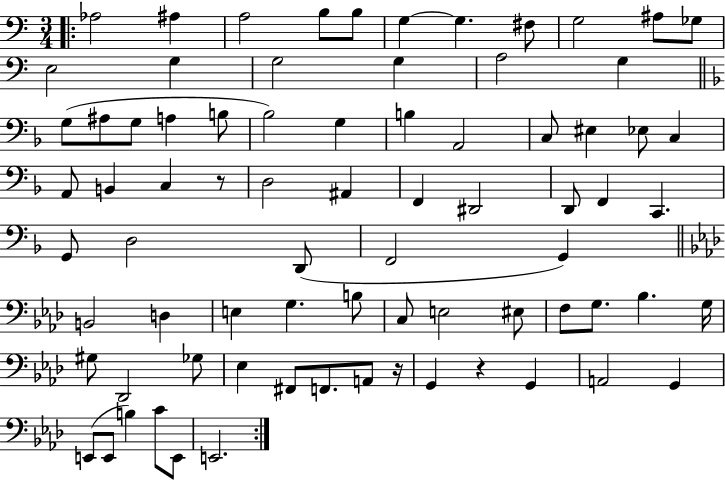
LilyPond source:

{
  \clef bass
  \numericTimeSignature
  \time 3/4
  \key c \major
  \repeat volta 2 { \bar ".|:" aes2 ais4 | a2 b8 b8 | g4~ g4. fis8 | g2 ais8 ges8 | \break e2 g4 | g2 g4 | a2 g4 | \bar "||" \break \key f \major g8( ais8 g8 a4 b8 | bes2) g4 | b4 a,2 | c8 eis4 ees8 c4 | \break a,8 b,4 c4 r8 | d2 ais,4 | f,4 dis,2 | d,8 f,4 c,4. | \break g,8 d2 d,8( | f,2 g,4) | \bar "||" \break \key f \minor b,2 d4 | e4 g4. b8 | c8 e2 eis8 | f8 g8. bes4. g16 | \break gis8 des,2 ges8 | ees4 fis,8 f,8. a,8 r16 | g,4 r4 g,4 | a,2 g,4 | \break e,8( e,8 b4) c'8 e,8 | e,2. | }
}